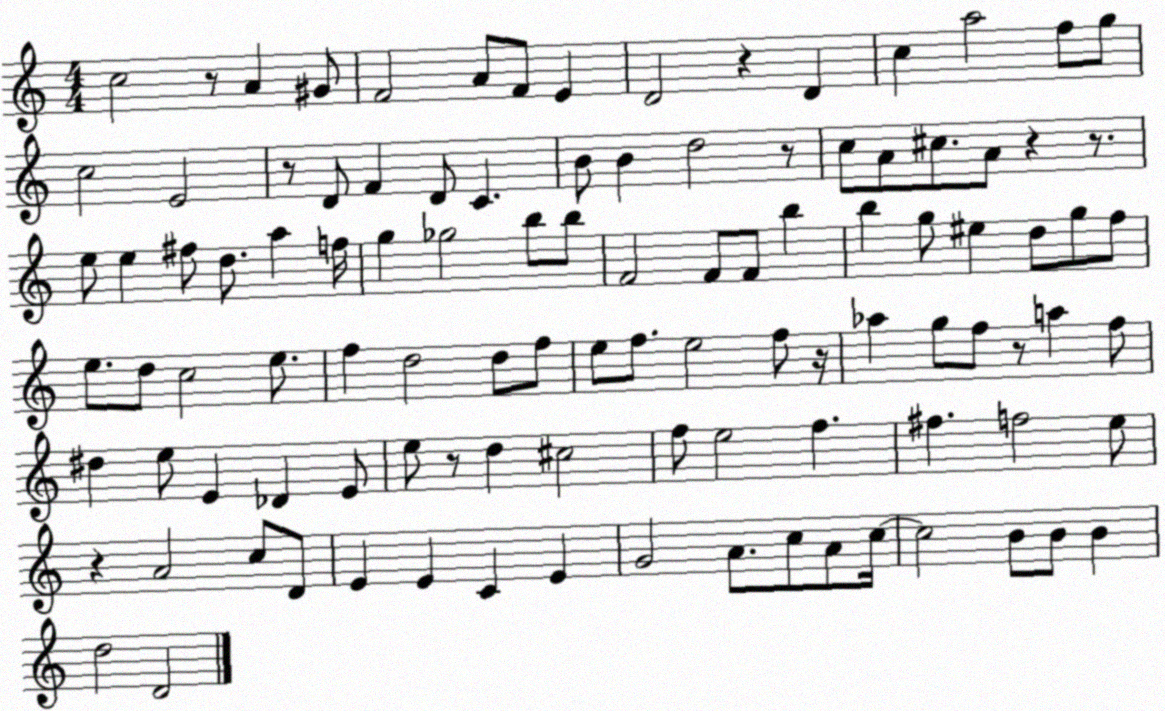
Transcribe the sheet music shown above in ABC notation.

X:1
T:
M:4/4
L:1/8
K:C
c4 z A2 ^G | F4 A F E2 | D4 z2 D2 | c2 a4 f g |
c4 E4 | z D F2 D C3 | B B2 d4 z | c A ^c3/2 A z2 z3/2 |
e e2 ^f d3/2 a2 =f/2 | g2 _g4 b b | F4 F F b2 | b2 g ^e2 d g f |
e3/2 d c4 e3/2 | f2 d4 d f | e f3/2 e4 f z/2 | _a2 g f z =a2 f |
^d2 e E2 _D2 E | e z d2 ^c4 | f e4 f3 | ^f3 =f4 e |
z2 A4 c D | E2 E2 C2 E2 | G4 A3/2 c A c/2- | c4 B B B2 |
d4 D4 |]